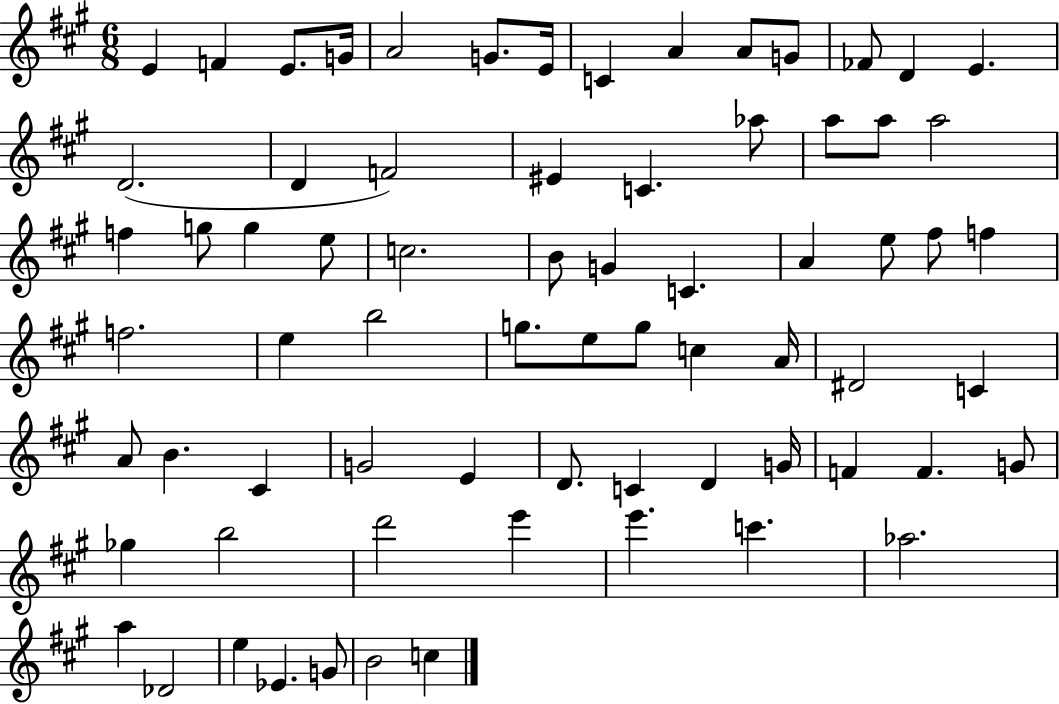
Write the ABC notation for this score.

X:1
T:
M:6/8
L:1/8
K:A
E2 =F2 E3/2 =G/2 | A4 =G3/2 E/2 | =C2 A2 A =G | _F D2 E3 |
(D6 | D2 =F4) | ^E2 =C3 _a | a a a4 |
=f2 =g =g2 e | =c6 | B =G2 =C3 | A2 e f =f2 |
=f6 | e2 b4 | =g3/2 e =g =c2 A/2 | ^D4 =C2 |
A B3 C2 | =G4 E2 | D3/2 =C2 D2 =G/2 | =F2 =F3 =G |
_g2 b4 | d'4 e'2 | e'3 =c'3 | _a6 |
a2 _D4 | e2 _E3 =G | B4 =c2 |]